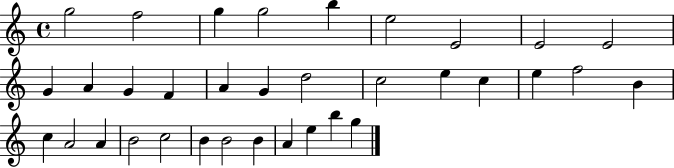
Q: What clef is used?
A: treble